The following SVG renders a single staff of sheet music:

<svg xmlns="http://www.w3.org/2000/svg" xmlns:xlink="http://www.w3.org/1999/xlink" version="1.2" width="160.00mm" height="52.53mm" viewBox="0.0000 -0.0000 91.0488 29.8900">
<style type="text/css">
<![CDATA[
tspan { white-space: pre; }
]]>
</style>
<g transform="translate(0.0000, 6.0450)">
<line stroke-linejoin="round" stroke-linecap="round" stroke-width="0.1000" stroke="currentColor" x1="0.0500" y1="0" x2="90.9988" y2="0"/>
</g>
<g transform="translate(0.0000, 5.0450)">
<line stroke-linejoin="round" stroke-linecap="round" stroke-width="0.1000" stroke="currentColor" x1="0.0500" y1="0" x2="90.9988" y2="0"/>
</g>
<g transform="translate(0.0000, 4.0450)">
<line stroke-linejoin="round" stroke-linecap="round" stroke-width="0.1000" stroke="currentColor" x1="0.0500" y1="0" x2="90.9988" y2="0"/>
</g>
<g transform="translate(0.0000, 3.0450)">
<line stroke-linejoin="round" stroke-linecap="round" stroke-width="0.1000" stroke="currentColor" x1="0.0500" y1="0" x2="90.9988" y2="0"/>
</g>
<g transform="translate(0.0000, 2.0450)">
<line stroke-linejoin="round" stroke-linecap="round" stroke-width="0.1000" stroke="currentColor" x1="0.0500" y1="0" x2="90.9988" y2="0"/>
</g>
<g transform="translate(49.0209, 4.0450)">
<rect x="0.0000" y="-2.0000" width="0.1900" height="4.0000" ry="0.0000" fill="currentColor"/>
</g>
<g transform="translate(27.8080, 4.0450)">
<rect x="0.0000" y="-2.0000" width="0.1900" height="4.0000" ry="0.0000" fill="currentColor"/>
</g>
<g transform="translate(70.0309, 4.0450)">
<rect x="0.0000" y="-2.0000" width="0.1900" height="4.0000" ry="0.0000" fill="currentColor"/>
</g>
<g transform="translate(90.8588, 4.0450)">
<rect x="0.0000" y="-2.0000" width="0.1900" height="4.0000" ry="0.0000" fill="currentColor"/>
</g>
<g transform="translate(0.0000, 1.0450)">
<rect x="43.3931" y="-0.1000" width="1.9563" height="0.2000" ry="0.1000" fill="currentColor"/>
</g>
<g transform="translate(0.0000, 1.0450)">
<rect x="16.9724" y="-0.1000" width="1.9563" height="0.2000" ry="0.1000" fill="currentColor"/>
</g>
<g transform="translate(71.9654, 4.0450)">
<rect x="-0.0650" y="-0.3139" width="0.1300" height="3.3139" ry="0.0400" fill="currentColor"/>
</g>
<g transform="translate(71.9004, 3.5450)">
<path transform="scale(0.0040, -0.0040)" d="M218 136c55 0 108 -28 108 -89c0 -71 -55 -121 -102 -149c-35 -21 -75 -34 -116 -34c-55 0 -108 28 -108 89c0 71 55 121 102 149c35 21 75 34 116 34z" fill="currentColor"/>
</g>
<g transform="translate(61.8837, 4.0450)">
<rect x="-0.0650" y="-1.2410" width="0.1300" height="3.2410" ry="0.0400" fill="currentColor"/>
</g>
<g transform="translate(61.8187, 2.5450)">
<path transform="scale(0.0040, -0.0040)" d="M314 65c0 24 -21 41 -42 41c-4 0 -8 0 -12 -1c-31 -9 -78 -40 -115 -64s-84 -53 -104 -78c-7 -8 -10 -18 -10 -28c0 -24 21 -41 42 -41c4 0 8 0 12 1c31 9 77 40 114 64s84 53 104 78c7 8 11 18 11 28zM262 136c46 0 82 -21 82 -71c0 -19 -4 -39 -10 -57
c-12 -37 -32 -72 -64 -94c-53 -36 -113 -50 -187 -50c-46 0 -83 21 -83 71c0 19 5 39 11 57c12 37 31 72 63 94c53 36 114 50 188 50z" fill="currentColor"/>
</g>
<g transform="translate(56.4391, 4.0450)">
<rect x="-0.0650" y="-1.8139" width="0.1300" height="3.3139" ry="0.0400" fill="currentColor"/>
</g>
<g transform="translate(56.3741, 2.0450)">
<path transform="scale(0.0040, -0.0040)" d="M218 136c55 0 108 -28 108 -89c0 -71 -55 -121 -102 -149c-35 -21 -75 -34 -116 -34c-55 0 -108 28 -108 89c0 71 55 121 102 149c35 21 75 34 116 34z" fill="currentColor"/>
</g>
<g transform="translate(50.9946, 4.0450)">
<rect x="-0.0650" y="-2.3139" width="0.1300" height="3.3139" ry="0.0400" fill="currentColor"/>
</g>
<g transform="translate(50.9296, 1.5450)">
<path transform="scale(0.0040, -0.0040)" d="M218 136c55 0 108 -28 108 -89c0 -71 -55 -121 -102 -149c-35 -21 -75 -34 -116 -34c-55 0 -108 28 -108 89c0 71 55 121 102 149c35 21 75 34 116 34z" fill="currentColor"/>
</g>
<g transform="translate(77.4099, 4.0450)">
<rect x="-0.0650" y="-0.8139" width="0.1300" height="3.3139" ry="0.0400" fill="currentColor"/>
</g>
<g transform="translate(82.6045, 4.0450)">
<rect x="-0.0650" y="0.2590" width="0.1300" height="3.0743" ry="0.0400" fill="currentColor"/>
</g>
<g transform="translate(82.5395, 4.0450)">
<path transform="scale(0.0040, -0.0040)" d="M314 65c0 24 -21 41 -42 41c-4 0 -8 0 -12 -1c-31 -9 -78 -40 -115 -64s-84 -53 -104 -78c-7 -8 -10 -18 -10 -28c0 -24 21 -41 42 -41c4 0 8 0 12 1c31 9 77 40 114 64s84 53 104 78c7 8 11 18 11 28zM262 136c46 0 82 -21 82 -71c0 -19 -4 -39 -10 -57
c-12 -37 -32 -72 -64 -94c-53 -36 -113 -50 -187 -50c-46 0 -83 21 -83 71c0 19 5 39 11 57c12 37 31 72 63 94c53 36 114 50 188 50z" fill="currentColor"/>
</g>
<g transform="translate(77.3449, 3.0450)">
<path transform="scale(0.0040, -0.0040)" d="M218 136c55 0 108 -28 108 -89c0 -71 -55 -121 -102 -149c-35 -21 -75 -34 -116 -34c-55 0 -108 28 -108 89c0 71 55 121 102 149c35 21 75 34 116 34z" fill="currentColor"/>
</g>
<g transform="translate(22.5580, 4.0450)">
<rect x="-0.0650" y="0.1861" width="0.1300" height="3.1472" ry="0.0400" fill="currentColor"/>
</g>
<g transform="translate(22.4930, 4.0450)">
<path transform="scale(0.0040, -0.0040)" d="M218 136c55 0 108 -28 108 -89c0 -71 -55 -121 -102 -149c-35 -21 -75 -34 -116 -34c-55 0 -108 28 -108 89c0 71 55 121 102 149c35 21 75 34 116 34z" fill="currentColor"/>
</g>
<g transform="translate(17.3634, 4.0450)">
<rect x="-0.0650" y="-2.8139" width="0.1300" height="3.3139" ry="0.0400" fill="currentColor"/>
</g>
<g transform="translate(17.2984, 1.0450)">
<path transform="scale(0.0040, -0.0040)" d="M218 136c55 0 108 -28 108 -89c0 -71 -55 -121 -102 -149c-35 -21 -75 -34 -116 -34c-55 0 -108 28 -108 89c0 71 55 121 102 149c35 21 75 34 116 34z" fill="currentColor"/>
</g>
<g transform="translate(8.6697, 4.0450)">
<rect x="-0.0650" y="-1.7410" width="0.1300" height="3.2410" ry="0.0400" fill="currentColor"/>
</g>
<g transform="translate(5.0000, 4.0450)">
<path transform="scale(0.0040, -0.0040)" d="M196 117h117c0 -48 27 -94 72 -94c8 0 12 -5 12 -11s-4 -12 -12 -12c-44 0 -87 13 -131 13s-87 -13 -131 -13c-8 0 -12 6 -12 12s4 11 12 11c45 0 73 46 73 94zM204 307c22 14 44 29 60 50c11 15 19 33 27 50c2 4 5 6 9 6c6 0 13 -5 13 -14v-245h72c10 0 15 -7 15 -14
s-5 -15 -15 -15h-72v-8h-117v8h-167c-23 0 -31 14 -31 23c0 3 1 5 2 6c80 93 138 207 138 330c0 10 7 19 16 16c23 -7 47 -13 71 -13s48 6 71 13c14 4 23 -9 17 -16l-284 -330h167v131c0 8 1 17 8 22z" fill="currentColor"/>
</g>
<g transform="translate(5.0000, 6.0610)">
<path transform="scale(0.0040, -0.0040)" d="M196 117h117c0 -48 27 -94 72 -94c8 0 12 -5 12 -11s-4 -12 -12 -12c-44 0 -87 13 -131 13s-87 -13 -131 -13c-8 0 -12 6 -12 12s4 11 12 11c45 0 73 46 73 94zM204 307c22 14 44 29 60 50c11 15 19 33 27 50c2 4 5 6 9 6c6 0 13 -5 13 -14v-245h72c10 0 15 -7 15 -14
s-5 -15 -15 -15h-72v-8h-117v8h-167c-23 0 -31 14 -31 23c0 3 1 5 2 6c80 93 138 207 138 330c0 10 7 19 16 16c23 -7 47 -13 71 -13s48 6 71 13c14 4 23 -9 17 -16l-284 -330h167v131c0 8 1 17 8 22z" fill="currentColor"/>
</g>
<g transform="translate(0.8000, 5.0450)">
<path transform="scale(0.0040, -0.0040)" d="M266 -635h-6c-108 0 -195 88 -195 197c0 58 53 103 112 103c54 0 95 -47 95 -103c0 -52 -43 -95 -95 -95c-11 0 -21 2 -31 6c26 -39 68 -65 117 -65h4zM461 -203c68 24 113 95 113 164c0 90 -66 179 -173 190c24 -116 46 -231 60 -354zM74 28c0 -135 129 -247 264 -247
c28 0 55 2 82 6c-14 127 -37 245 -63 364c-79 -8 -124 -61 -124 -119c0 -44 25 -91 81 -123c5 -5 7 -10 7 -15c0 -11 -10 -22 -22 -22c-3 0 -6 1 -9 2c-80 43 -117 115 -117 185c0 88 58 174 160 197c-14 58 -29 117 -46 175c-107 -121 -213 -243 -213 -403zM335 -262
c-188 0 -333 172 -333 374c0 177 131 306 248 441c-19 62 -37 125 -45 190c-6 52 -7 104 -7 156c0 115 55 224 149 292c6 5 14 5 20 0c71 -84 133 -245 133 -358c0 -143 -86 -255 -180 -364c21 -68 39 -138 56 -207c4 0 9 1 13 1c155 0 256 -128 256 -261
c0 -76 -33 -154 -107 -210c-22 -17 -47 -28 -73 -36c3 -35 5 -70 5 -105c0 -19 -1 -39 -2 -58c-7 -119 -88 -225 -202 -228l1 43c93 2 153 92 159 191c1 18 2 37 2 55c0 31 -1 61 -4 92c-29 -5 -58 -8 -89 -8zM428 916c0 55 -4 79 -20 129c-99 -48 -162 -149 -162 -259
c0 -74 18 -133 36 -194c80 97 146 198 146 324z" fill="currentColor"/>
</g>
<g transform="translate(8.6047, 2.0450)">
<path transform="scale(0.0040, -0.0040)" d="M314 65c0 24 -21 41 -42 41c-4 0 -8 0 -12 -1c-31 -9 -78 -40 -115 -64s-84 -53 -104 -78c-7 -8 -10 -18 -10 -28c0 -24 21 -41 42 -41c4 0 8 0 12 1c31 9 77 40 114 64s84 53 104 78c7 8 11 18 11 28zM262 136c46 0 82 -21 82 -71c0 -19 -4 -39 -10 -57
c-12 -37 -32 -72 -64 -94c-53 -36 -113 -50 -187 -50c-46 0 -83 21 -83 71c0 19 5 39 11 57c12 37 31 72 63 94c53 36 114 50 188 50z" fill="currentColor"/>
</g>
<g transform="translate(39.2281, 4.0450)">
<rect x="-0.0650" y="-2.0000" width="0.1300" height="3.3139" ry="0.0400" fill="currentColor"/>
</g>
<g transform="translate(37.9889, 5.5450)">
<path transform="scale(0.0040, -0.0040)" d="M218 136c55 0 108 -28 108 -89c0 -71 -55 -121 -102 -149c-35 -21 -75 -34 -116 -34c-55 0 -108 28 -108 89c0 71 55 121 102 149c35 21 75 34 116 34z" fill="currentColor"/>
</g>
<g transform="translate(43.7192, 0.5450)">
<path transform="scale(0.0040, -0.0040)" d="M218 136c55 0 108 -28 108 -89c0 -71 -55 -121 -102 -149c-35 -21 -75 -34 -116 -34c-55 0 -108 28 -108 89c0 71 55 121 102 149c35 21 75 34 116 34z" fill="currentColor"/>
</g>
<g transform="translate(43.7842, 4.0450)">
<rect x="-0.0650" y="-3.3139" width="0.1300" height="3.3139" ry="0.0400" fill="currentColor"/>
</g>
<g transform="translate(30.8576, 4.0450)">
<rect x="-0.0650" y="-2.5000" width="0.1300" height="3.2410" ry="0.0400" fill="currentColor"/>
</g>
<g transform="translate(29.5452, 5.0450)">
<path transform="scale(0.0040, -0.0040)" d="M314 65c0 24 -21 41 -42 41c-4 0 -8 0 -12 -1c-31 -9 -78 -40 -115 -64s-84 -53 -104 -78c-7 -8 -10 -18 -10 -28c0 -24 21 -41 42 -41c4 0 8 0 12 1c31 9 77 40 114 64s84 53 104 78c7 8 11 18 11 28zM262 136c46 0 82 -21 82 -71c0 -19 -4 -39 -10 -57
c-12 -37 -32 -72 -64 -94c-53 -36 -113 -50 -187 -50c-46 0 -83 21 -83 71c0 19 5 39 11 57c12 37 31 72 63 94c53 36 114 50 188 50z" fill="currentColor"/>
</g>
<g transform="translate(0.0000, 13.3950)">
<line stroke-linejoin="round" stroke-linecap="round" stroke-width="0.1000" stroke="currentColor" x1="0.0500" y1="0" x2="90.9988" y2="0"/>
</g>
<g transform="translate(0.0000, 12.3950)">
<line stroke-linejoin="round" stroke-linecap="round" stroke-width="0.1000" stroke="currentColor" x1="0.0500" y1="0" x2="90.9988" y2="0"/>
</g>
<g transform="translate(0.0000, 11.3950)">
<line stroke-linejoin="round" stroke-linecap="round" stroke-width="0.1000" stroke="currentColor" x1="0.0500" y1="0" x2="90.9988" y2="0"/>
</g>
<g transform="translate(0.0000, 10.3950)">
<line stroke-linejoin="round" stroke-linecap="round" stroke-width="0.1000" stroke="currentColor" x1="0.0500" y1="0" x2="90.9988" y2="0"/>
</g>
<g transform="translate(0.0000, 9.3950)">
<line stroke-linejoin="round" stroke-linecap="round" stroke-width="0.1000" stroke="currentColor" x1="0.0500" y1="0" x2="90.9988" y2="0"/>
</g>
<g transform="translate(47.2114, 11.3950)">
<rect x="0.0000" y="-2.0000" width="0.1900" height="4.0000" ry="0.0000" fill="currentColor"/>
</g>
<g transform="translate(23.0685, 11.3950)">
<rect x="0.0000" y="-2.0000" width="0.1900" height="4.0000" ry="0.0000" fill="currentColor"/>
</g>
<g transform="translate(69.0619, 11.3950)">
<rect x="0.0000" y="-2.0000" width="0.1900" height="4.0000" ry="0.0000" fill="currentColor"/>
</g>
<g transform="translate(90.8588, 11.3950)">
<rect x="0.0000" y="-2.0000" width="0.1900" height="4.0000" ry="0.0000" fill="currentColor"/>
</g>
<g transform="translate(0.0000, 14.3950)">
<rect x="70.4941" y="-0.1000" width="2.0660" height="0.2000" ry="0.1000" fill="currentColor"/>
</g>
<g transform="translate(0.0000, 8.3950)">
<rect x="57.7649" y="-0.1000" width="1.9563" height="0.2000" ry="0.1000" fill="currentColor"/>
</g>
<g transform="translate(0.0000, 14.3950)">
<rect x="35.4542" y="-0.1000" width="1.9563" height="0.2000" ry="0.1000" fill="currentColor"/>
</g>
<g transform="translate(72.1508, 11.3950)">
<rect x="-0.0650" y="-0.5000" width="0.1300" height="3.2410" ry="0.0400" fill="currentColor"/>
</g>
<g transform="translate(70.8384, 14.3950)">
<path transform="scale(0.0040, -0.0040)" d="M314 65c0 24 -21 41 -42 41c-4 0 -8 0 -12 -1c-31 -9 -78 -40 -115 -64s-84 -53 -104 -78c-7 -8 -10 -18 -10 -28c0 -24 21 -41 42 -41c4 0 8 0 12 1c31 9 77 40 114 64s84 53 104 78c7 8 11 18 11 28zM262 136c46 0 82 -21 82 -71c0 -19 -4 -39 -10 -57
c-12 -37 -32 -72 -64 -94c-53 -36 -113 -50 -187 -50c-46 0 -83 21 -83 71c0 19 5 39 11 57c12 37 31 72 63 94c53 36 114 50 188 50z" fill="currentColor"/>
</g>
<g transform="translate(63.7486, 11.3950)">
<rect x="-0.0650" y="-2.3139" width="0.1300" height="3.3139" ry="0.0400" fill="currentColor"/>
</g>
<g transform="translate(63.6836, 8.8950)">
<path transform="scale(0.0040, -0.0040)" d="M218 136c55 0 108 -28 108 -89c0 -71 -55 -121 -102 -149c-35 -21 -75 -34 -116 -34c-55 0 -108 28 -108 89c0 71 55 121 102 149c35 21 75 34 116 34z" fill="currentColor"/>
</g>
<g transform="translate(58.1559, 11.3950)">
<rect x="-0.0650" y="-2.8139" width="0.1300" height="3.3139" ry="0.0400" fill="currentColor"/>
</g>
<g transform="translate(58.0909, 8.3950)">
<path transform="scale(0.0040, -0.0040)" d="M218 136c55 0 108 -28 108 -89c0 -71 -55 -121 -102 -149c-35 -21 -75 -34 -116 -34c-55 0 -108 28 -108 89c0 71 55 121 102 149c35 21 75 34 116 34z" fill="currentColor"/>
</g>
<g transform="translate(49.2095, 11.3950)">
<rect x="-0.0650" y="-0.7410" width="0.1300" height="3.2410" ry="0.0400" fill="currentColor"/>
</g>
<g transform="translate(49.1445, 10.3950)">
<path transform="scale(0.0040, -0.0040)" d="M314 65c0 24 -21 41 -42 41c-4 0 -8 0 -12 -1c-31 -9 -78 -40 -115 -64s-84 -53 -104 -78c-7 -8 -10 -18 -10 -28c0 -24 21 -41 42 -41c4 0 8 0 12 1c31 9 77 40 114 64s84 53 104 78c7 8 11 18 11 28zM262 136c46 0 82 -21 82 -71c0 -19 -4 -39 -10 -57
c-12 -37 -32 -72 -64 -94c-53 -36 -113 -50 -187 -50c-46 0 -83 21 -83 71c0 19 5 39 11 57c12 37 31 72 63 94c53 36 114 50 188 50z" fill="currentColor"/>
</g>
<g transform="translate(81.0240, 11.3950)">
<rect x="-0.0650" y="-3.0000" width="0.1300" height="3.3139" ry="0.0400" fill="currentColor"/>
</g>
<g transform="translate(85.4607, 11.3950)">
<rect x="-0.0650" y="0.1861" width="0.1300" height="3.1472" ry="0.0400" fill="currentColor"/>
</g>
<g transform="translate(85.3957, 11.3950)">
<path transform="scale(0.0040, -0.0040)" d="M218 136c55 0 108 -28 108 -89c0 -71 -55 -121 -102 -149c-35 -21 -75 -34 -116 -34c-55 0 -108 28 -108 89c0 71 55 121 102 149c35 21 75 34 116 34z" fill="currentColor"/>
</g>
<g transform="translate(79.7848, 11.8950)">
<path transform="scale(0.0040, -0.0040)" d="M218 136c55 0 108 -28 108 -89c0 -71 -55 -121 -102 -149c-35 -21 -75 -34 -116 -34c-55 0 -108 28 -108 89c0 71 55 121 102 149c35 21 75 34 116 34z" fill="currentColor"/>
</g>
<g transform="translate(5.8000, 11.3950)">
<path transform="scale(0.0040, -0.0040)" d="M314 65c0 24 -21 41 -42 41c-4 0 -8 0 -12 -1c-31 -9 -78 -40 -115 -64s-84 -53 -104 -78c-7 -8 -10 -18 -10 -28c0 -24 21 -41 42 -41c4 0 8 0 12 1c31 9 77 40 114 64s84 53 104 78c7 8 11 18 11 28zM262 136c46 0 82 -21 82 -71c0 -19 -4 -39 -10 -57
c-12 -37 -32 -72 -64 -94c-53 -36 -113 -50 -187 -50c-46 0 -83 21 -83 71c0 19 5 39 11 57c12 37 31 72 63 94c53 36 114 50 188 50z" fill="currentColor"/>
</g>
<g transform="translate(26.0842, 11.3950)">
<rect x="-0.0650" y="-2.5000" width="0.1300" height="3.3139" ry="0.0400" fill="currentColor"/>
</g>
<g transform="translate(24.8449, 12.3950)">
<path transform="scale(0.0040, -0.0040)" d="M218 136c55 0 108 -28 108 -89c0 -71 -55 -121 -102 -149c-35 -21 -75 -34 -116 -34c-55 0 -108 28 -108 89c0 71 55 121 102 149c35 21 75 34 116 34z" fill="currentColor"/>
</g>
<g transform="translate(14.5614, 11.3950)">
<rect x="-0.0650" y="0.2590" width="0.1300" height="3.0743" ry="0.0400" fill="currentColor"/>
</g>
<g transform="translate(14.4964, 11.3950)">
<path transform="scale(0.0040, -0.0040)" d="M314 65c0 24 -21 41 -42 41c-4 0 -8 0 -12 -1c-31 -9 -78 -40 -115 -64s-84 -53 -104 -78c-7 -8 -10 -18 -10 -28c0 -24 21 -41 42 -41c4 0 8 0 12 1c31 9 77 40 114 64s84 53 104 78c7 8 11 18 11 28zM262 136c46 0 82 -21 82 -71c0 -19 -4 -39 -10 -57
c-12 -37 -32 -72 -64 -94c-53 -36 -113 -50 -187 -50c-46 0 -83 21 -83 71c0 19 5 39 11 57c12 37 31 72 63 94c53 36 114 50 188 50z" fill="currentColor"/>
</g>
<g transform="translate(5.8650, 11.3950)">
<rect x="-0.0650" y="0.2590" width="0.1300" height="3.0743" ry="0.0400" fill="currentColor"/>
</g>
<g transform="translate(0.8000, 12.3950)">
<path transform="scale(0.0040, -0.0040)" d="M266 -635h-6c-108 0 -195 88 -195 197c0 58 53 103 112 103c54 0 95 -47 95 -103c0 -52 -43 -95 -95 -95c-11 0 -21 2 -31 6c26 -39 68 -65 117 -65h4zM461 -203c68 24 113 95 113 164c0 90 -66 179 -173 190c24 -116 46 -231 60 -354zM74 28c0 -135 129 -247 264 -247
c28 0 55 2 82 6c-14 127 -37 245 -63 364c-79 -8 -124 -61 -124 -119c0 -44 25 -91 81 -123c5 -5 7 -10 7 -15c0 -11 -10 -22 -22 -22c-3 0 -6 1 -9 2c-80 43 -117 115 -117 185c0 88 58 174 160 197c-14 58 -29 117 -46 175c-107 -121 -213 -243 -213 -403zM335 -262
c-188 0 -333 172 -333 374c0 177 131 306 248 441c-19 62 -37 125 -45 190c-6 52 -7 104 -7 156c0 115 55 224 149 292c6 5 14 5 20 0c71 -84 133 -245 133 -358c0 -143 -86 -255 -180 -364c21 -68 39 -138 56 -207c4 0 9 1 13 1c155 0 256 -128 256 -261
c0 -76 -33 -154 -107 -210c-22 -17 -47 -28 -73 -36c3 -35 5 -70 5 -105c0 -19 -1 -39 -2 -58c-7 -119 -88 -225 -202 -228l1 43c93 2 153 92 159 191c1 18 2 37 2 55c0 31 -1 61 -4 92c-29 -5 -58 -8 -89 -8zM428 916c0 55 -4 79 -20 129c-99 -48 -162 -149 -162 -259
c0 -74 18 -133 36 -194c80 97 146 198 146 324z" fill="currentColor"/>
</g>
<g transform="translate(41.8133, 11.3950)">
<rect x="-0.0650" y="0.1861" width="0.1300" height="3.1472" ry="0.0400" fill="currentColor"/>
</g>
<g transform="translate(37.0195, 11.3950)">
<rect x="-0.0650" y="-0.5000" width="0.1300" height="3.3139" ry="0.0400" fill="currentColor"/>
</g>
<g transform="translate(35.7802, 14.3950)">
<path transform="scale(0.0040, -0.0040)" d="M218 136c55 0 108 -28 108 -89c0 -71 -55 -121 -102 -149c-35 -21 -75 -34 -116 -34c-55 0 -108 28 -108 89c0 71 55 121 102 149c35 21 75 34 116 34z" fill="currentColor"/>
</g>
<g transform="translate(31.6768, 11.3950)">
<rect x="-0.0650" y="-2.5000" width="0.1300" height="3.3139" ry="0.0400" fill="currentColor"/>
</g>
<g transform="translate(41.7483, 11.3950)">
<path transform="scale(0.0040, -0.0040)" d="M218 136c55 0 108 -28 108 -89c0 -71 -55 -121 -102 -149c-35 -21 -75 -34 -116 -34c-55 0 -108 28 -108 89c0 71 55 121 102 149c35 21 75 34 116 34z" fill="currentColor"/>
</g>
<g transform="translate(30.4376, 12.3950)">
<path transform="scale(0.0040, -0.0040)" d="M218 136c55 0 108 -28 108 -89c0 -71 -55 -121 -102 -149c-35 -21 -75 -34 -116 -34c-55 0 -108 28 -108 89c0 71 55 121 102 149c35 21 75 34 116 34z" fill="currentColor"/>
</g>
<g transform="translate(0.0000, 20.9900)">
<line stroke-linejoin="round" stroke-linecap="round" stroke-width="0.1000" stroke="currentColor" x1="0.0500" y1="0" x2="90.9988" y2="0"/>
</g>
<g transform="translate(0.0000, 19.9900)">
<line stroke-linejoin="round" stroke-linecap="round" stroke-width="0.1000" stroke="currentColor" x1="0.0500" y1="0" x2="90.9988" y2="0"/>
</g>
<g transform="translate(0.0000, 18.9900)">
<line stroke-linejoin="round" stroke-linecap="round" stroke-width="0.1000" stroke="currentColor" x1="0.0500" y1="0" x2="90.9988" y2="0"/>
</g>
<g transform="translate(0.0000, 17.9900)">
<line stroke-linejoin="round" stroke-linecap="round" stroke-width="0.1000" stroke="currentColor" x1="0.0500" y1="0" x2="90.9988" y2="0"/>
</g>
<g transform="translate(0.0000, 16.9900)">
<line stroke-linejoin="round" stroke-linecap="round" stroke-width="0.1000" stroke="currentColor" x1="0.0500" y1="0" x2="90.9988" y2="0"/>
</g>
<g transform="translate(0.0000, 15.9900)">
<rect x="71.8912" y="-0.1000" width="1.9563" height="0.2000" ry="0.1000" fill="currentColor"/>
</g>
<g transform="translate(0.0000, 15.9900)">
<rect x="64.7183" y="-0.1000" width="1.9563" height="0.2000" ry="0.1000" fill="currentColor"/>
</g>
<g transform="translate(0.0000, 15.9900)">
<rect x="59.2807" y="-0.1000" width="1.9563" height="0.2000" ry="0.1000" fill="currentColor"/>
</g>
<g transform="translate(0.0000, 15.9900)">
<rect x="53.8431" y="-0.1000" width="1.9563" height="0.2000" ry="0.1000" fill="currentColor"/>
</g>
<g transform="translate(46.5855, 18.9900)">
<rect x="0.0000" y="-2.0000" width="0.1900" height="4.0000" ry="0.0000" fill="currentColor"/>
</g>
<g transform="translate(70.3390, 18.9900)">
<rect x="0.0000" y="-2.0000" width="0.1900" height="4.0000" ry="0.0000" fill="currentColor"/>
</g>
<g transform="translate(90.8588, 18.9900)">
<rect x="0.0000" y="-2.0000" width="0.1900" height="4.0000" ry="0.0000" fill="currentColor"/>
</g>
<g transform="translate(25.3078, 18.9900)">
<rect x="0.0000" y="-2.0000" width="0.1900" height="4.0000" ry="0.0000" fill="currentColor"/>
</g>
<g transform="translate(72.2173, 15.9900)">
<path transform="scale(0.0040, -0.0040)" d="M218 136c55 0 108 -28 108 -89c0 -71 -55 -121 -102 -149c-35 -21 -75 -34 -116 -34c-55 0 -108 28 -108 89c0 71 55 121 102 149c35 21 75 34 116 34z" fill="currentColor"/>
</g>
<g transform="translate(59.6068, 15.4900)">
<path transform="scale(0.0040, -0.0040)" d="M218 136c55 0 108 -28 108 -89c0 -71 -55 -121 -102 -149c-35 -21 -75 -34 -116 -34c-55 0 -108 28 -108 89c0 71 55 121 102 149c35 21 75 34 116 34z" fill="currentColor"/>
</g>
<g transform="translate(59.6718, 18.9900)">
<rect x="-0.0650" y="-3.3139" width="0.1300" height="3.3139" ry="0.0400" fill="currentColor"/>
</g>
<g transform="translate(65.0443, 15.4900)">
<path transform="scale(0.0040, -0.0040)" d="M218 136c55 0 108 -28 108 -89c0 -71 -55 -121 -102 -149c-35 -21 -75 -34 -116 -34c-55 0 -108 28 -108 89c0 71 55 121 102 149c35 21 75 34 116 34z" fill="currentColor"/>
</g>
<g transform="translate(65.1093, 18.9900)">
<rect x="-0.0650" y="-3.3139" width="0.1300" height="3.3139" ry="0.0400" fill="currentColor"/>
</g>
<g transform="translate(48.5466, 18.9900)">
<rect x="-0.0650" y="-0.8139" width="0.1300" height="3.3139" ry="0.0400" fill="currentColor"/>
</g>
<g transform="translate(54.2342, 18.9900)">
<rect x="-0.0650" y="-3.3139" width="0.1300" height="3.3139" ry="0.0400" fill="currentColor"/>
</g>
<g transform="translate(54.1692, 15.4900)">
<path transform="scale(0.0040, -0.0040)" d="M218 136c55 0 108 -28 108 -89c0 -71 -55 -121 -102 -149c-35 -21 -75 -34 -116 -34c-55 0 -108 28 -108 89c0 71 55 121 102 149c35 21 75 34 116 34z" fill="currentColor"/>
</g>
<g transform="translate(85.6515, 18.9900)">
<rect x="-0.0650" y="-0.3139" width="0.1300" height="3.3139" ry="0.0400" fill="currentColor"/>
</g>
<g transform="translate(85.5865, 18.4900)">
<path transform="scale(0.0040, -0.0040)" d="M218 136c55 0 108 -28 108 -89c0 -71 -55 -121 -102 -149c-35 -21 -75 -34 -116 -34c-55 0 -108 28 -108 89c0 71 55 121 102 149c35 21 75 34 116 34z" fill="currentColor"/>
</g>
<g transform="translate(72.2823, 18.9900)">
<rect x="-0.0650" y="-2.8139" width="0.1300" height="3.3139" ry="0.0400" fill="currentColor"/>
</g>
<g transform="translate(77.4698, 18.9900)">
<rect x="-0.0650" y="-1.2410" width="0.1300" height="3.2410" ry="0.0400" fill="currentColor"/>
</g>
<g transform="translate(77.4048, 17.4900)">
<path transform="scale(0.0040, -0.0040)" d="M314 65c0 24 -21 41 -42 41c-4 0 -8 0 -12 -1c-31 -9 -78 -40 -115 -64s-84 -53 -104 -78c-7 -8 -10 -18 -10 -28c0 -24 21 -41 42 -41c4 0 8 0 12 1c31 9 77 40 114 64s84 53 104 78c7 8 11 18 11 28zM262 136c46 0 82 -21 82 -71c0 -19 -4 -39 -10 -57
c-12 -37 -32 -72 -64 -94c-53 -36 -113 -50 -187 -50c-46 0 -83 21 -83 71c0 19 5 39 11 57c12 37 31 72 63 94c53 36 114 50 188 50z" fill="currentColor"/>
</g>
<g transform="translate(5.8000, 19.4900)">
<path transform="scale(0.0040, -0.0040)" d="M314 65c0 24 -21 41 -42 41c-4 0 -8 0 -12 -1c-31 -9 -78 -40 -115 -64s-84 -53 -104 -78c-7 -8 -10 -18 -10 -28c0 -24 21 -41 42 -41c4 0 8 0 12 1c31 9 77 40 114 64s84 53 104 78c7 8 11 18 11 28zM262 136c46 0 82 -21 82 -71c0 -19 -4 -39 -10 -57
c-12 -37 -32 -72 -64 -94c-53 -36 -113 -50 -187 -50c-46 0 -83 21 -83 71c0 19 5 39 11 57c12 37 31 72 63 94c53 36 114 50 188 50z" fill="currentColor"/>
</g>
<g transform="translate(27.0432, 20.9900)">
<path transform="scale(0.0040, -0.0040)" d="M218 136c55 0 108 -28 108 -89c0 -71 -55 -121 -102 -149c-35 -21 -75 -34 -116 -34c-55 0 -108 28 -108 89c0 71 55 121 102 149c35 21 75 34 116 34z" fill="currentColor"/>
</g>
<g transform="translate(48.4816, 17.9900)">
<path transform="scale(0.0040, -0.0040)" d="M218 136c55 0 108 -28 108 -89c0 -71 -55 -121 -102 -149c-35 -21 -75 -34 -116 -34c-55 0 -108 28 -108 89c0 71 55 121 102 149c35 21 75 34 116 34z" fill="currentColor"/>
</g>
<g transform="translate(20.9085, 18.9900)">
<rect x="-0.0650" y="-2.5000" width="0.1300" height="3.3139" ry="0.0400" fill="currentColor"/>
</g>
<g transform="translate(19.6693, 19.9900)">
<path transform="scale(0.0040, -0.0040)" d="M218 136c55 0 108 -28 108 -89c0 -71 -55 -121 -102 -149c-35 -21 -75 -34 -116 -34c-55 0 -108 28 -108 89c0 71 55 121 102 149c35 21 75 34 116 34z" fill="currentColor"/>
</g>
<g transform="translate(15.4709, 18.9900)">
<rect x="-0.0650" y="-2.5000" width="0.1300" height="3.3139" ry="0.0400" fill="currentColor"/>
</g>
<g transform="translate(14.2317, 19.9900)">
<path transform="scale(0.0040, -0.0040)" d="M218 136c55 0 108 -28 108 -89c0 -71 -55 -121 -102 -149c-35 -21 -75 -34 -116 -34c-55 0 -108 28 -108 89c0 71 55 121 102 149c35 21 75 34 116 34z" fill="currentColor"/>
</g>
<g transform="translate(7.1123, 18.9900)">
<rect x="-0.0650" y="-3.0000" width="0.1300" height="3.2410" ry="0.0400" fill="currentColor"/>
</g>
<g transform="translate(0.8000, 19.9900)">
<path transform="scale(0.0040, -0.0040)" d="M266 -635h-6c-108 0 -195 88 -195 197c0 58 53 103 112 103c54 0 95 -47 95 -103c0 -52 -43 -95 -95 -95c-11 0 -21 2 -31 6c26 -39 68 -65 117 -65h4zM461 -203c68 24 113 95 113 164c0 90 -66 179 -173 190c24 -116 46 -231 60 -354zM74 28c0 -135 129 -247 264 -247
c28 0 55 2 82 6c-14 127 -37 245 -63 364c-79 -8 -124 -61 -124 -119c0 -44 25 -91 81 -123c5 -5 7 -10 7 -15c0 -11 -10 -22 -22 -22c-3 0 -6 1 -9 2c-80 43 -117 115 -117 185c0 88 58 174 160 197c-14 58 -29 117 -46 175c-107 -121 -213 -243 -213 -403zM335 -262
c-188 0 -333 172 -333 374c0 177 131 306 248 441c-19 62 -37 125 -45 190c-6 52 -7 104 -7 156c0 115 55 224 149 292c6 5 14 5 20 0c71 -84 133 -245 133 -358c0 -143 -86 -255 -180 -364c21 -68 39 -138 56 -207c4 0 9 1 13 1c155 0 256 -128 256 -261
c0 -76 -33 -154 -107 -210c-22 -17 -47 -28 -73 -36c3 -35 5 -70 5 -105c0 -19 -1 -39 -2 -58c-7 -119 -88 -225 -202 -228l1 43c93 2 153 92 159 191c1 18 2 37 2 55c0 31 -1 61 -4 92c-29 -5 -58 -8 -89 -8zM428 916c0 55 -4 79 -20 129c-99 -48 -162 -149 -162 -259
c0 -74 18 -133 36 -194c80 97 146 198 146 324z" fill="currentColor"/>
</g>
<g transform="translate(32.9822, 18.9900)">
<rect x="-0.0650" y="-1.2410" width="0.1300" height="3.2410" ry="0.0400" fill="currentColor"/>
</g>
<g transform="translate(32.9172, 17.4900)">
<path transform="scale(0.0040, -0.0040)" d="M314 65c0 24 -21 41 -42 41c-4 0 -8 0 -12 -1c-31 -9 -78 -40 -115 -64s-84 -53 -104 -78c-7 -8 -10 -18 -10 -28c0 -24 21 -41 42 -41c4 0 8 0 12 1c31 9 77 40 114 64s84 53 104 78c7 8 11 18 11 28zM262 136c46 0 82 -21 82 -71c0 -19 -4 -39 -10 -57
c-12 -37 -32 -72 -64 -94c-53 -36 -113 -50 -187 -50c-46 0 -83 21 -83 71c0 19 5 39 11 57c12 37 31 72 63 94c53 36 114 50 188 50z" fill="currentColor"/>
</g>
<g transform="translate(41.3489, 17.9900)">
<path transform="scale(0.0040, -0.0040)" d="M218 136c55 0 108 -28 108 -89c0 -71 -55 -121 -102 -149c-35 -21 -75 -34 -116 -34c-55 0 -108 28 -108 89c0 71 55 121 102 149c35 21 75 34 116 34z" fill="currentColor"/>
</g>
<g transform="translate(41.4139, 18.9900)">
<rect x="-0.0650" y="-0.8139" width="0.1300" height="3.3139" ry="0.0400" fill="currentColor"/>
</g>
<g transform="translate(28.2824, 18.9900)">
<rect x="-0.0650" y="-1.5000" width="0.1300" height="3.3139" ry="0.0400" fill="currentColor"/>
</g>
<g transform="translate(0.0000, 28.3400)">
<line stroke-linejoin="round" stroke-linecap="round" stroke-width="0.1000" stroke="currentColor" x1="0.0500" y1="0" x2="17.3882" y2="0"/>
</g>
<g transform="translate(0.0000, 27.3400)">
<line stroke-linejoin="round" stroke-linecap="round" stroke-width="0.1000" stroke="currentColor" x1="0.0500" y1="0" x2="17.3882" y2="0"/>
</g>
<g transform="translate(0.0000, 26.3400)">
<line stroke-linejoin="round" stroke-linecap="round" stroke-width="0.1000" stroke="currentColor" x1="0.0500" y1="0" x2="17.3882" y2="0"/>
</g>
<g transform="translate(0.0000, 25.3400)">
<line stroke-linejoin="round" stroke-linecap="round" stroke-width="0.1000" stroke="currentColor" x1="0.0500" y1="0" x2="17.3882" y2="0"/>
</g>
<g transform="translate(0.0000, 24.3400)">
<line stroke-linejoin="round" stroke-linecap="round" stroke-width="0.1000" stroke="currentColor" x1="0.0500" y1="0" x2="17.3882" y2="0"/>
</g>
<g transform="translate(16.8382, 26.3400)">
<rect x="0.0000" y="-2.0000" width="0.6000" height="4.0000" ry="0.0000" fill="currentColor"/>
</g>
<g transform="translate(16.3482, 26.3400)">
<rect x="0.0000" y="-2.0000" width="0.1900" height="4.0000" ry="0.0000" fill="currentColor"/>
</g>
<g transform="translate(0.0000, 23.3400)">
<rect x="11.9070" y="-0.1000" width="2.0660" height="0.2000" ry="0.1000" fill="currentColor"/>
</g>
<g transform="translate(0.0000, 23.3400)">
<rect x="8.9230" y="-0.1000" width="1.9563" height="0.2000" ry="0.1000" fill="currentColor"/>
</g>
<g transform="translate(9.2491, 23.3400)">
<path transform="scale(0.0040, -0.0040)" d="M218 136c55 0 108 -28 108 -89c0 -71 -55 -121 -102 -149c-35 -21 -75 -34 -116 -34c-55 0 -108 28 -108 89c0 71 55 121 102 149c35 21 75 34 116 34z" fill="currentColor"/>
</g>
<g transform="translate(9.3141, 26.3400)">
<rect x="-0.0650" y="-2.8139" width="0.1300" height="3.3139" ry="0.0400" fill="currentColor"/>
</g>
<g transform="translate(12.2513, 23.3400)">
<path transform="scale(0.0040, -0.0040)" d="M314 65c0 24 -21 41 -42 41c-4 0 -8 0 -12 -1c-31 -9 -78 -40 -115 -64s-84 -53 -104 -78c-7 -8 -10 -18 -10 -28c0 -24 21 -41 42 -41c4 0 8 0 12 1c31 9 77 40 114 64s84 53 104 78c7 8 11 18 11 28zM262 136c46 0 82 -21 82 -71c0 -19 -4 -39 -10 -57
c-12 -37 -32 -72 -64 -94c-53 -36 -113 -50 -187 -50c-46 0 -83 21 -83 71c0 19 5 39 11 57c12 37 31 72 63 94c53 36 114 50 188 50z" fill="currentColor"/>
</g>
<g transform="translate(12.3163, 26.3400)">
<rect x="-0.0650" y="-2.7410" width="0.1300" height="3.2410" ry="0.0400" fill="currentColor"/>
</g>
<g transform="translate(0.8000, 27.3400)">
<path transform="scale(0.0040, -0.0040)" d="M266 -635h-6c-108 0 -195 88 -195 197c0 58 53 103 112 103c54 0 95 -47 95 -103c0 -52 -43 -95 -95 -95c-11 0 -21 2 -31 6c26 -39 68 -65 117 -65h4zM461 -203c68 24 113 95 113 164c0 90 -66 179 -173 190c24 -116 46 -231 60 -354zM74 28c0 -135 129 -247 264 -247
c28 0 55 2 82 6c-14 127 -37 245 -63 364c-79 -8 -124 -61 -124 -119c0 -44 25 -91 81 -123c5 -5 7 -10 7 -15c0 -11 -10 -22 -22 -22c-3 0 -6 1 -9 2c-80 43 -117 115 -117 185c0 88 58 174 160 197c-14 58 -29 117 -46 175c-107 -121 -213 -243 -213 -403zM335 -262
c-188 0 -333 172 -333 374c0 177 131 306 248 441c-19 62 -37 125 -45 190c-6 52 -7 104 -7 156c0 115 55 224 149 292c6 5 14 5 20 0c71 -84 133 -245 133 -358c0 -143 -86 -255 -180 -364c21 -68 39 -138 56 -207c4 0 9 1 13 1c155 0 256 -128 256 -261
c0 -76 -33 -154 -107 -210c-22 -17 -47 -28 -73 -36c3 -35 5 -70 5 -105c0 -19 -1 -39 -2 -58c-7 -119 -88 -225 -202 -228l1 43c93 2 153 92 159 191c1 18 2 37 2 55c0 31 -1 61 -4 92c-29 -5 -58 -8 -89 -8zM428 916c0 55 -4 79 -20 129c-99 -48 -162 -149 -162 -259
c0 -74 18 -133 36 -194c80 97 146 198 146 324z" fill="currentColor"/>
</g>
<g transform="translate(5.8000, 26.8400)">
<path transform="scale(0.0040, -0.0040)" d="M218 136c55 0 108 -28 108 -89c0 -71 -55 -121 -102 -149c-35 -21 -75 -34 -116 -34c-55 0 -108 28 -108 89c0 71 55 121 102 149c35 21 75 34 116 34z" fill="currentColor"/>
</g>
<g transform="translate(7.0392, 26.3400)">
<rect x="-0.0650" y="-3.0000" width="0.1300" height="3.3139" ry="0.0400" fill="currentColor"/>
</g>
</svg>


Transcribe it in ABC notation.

X:1
T:
M:4/4
L:1/8
K:C
f4 a2 B2 | G4 F2 b2 | g2 f2 e4 | c2 d2 B4 |
B4 B4 | G2 G2 C2 B2 | d4 a2 g2 | C4 A2 B2 |
A4 G2 G2 | E2 e4 d2 | d2 b2 b2 b2 | a2 e4 c2 |
A2 a2 a4 |]